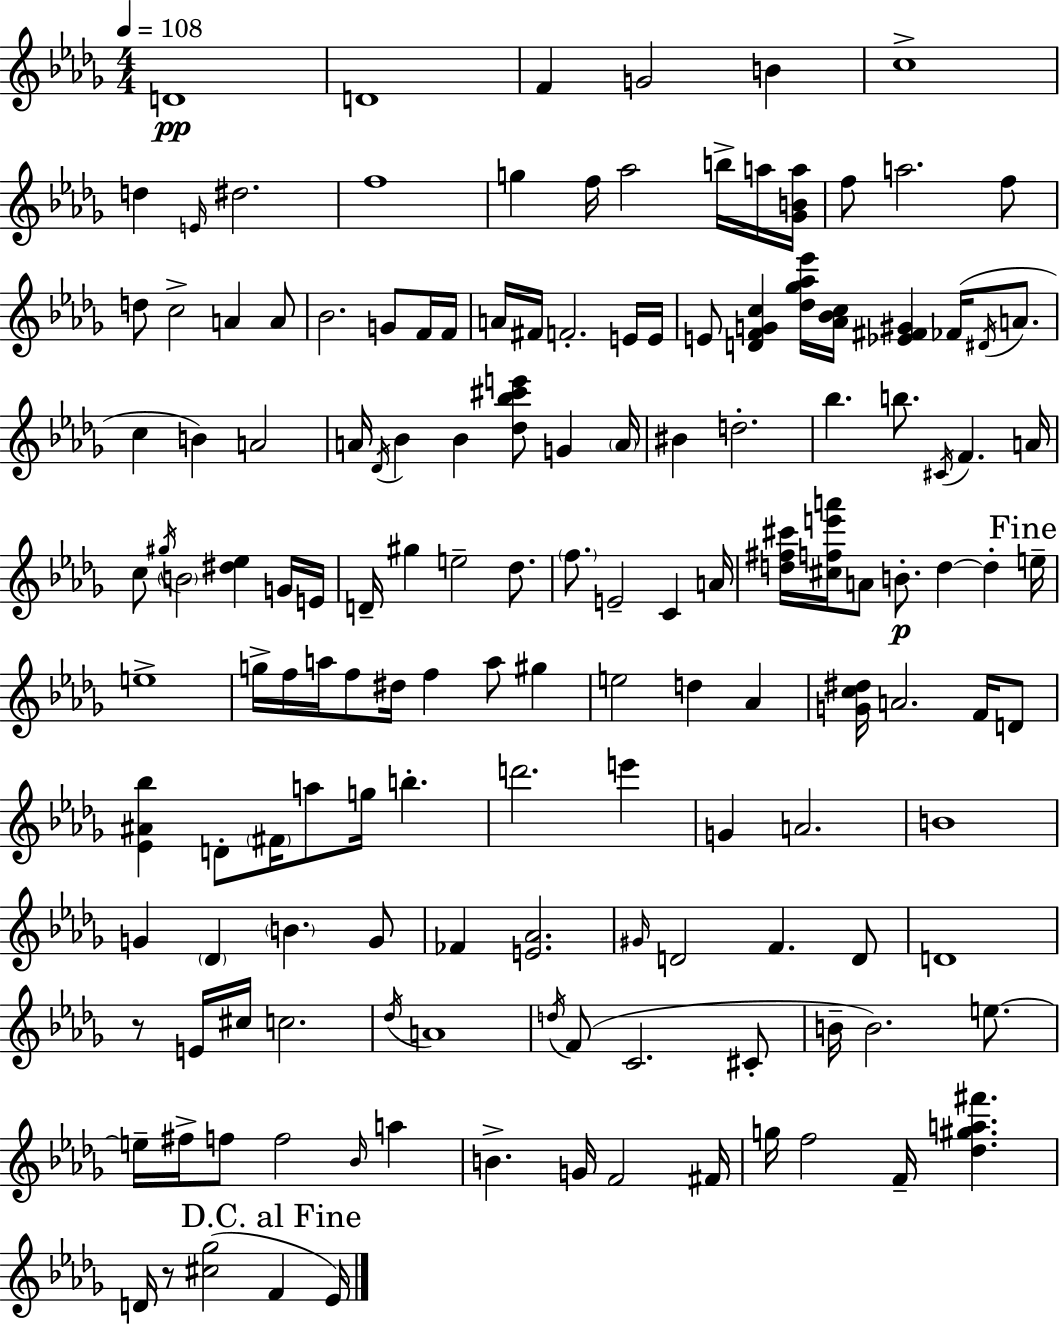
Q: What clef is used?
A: treble